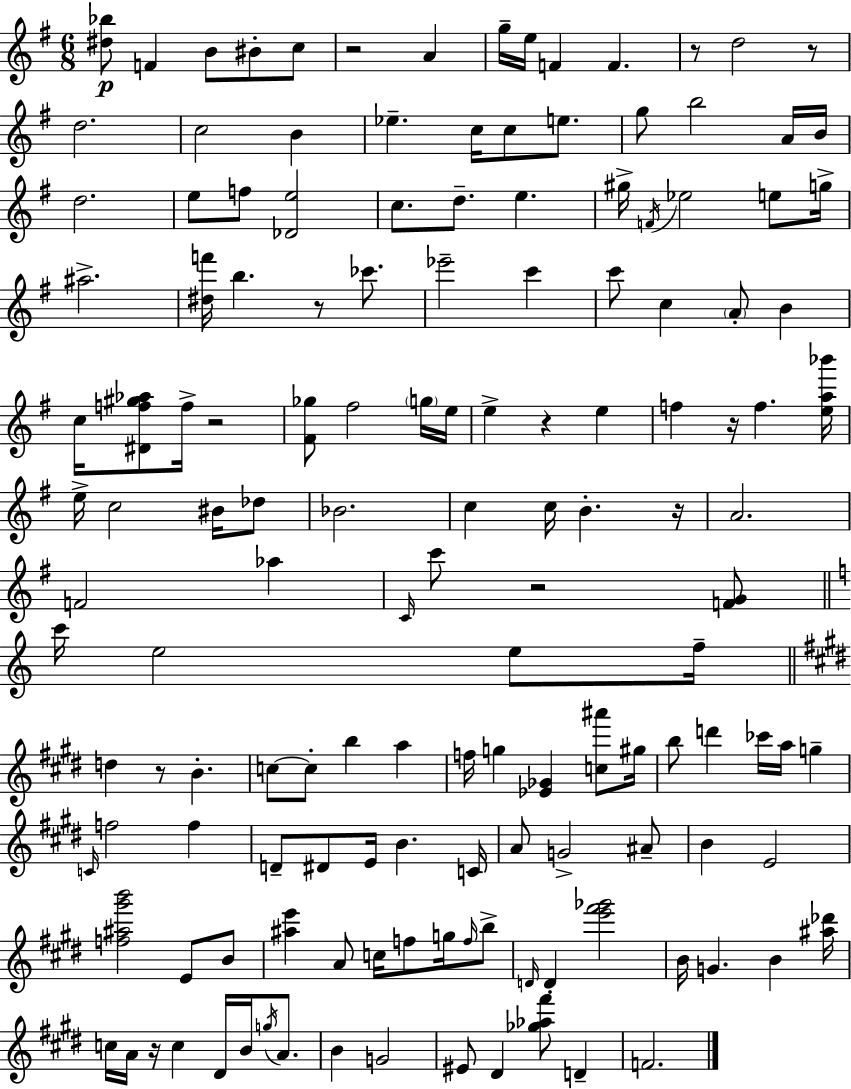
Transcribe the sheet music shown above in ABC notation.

X:1
T:
M:6/8
L:1/8
K:G
!p![^d_b] =F2 =B .^B c | z4 A2 | !tenuto!g/2 e/2 =F2 =F3 | z d4 z |
d6 | c4 B2 | !tenuto!_e3 c/2 c =e3/2 | g b4 A/2 B/2 |
d6 | e =f [_De]4 | c3/2 !tenuto!d3/2 e3 | !accent!^g/2 {/=F/2} _e4 =e !accent!=g/2 |
!accent!^a6 | [^d=f']/2 b3 z _c'3/2 | !tenuto!_e'4 c'2 | c' c2 .A B2 |
c/2 [^D=f^g_a] !accent!=f/2 z4 | [F_g] f4 =g/2 e/2 | !accent!e2 z2 e2 | =f2 z/2 =f3 [ea_b']/2 |
!accent!e/2 c4 ^B/2 _d | _B6 | c2 c/2 .B3 z/2 | A6 |
=F4 _a2 | {C/2} c' z4 [=FG] ||
K:C
c'/2 e4 e !tenuto!f/2 ||
K:E
=d2 z .B3 | =c- .=c b2 a2 | =f/2 =g2 [_E_G]2 [=c^a'] ^g/2 | b =d'2 _c'/2 a/2 !tenuto!=g2 |
{=C/2} =f4 =f2 | !tenuto!=D ^D E/2 B3 =C/2 | A !accent!=G4 !tenuto!^A | B2 E4 |
[=f^ag'b']4 E B | [^ae']2 =A =c/2 =f =g/2 {=f/2} !accent!b | {=D/2} .=D2 [e'f'_g']4 | B/2 =G3 B2 [^a_d']/2 |
=c/2 A/2 z/2 =c2 D/2 B/2 {/=g/2} A3/2 | B2 =G4 | ^E D2 [_g_af'] !tenuto!=D2 | =F6 |]